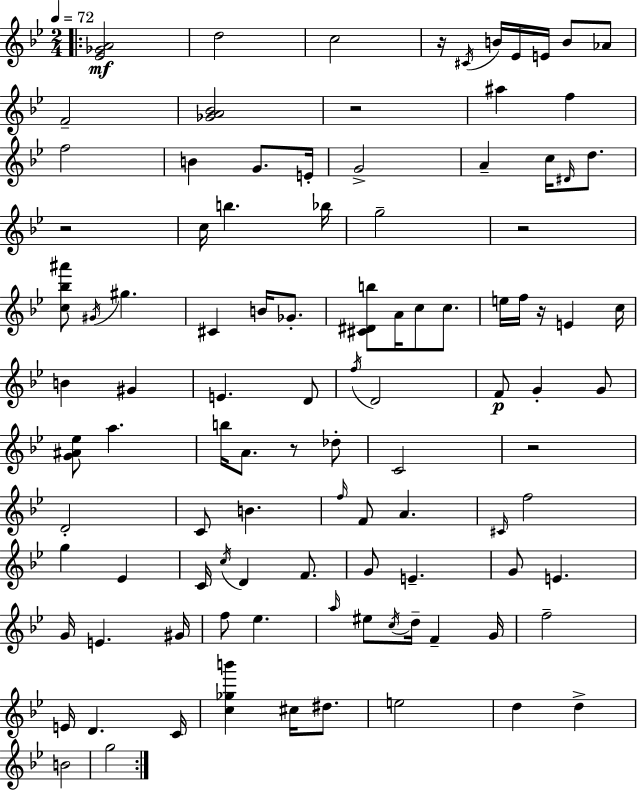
X:1
T:
M:2/4
L:1/8
Q:1/4=72
K:Bb
|: !mf![E_GA]4 | d4 | c4 | z/2 {/^C/2} =B/2 E/2 =E/2 =B _A |
!tenuto!F4 | [_GAB]4 | z4 | ^a2 f2 |
f4 | =B2 G3/2 .=E/2 | !accent!G4 | !tenuto!A2 c/2 {^D/2} =d3/2 |
z4 | c/2 =b3 _b/2 | !tenuto!g4 | z4 |
[cb^a'] {/^G/2} ^g3 | ^C2 =B/2 ._G3/2 | [^C^D=b] A/2 =c =c3/2 | =e/2 f/2 z/2 =E2 c/2 |
=B2 ^G2 | =E3 D | {/f/2} D4 | !p!F .G2 G |
[G^Ae] =a3 | =b/2 A3/2 z ._d | C4 | z4 |
.D4 | C =B3 | {f/2} F A3 | {^C/2} f4 |
g2 E2 | C/2 {/c/2} D2 F3/2 | G !tenuto!=E3 | G =E3 |
G/2 =E3 ^G/2 | f e3 | {a/2} ^e {/c/2} !tenuto!d/2 !tenuto!F2 G/2 | !tenuto!f4 |
=E/2 D3 C/2 | [c_g=b']2 ^c/2 ^d3/2 | =e4 | d2 !accent!d2 |
=B4 | g4 :|